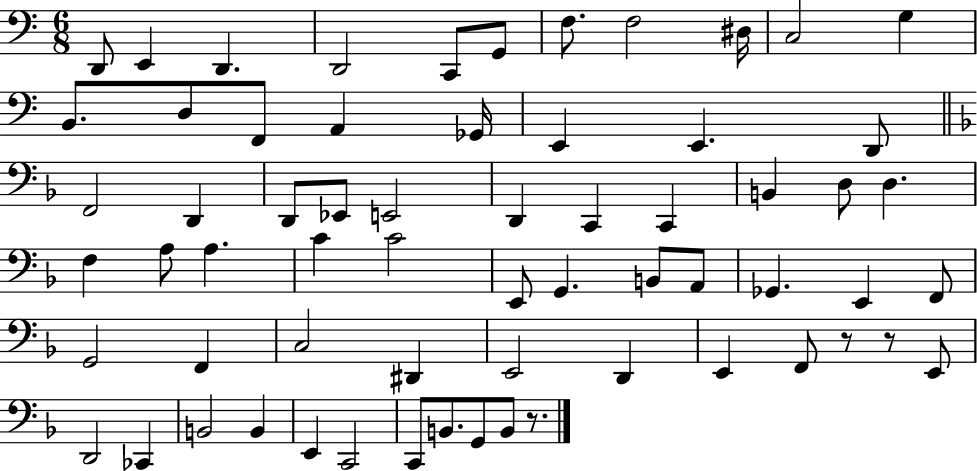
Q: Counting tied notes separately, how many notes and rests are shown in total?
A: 64